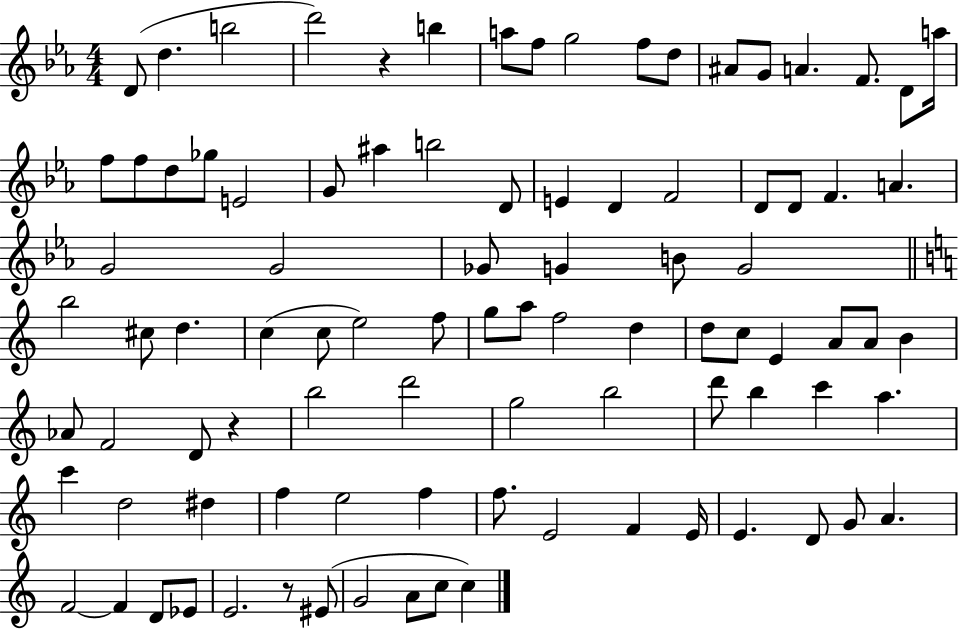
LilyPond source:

{
  \clef treble
  \numericTimeSignature
  \time 4/4
  \key ees \major
  d'8( d''4. b''2 | d'''2) r4 b''4 | a''8 f''8 g''2 f''8 d''8 | ais'8 g'8 a'4. f'8. d'8 a''16 | \break f''8 f''8 d''8 ges''8 e'2 | g'8 ais''4 b''2 d'8 | e'4 d'4 f'2 | d'8 d'8 f'4. a'4. | \break g'2 g'2 | ges'8 g'4 b'8 g'2 | \bar "||" \break \key c \major b''2 cis''8 d''4. | c''4( c''8 e''2) f''8 | g''8 a''8 f''2 d''4 | d''8 c''8 e'4 a'8 a'8 b'4 | \break aes'8 f'2 d'8 r4 | b''2 d'''2 | g''2 b''2 | d'''8 b''4 c'''4 a''4. | \break c'''4 d''2 dis''4 | f''4 e''2 f''4 | f''8. e'2 f'4 e'16 | e'4. d'8 g'8 a'4. | \break f'2~ f'4 d'8 ees'8 | e'2. r8 eis'8( | g'2 a'8 c''8 c''4) | \bar "|."
}